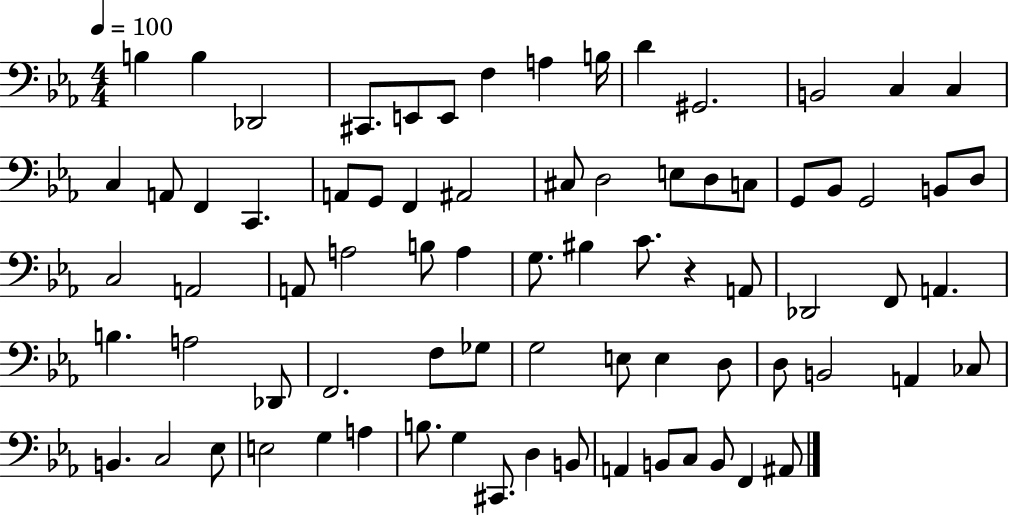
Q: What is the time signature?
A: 4/4